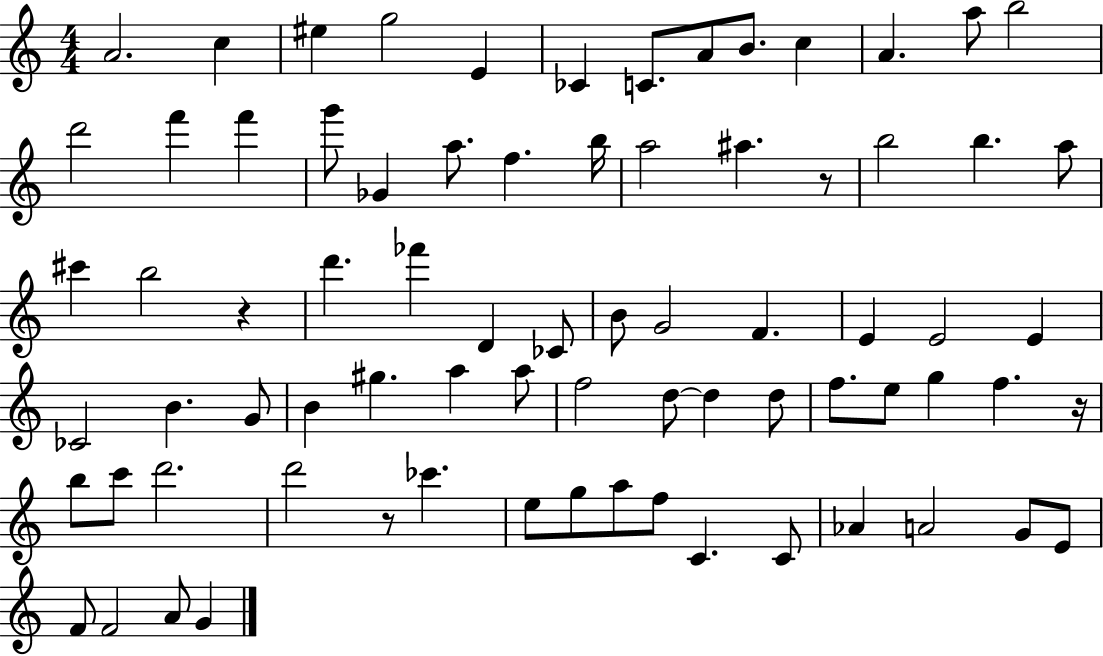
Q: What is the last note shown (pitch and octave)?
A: G4